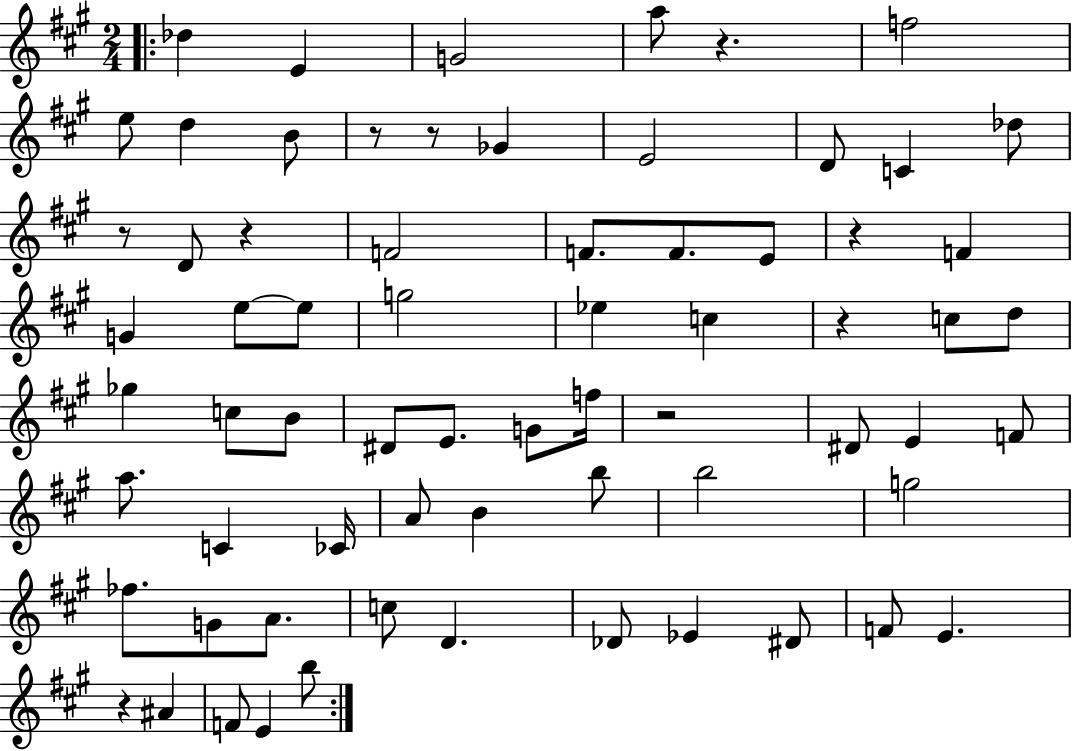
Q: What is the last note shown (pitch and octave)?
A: B5